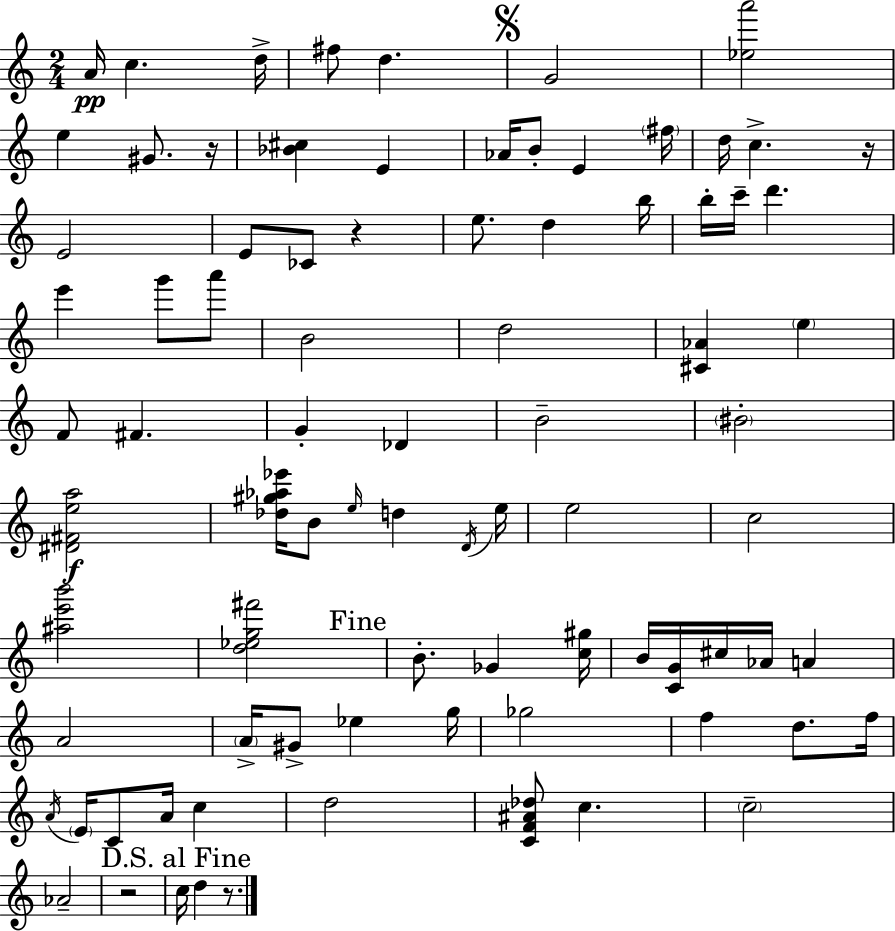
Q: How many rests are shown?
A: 5